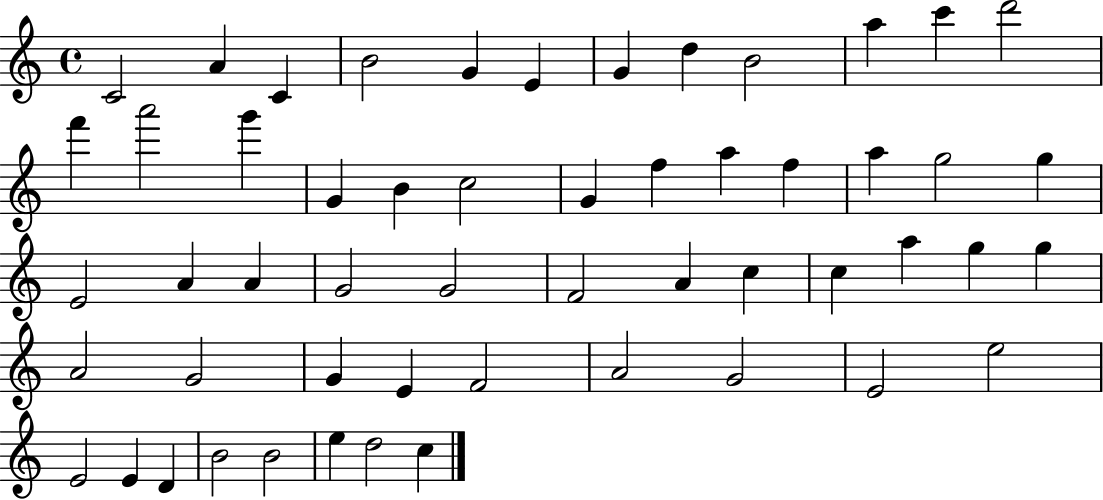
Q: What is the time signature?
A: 4/4